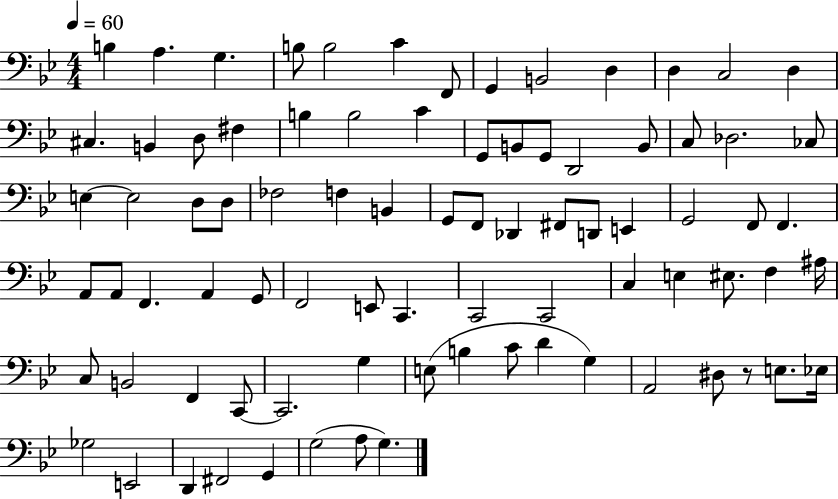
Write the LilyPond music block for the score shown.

{
  \clef bass
  \numericTimeSignature
  \time 4/4
  \key bes \major
  \tempo 4 = 60
  b4 a4. g4. | b8 b2 c'4 f,8 | g,4 b,2 d4 | d4 c2 d4 | \break cis4. b,4 d8 fis4 | b4 b2 c'4 | g,8 b,8 g,8 d,2 b,8 | c8 des2. ces8 | \break e4~ e2 d8 d8 | fes2 f4 b,4 | g,8 f,8 des,4 fis,8 d,8 e,4 | g,2 f,8 f,4. | \break a,8 a,8 f,4. a,4 g,8 | f,2 e,8 c,4. | c,2 c,2 | c4 e4 eis8. f4 ais16 | \break c8 b,2 f,4 c,8~ | c,2. g4 | e8( b4 c'8 d'4 g4) | a,2 dis8 r8 e8. ees16 | \break ges2 e,2 | d,4 fis,2 g,4 | g2( a8 g4.) | \bar "|."
}